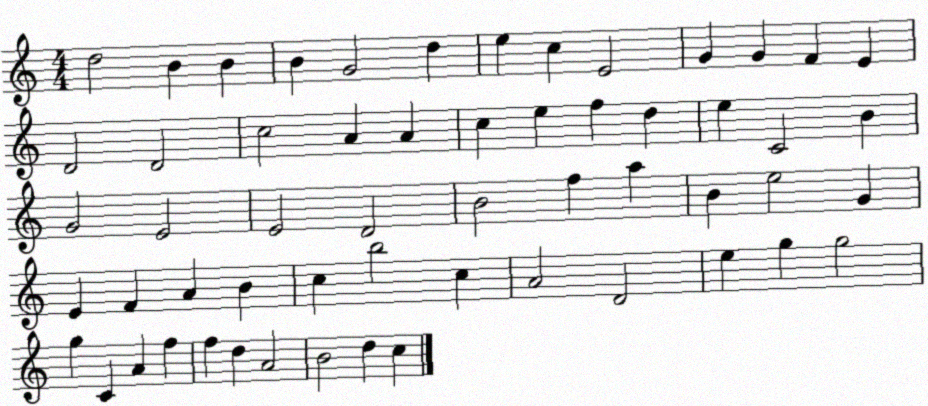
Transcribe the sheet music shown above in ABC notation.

X:1
T:
M:4/4
L:1/8
K:C
d4 B2 B2 | B2 G4 d2 | e2 c2 E4 | G2 G2 F2 E2 |
D4 D4 | c4 A2 A2 | c2 e2 f2 d2 | e2 C4 B2 |
G4 E4 | E4 D4 | B4 f2 a2 | B2 e4 G2 |
E2 F2 A2 B2 | c2 b4 c2 | A4 D4 | e2 g2 g4 |
g2 C2 A2 f2 | f2 d2 A4 | B4 d2 c2 |]